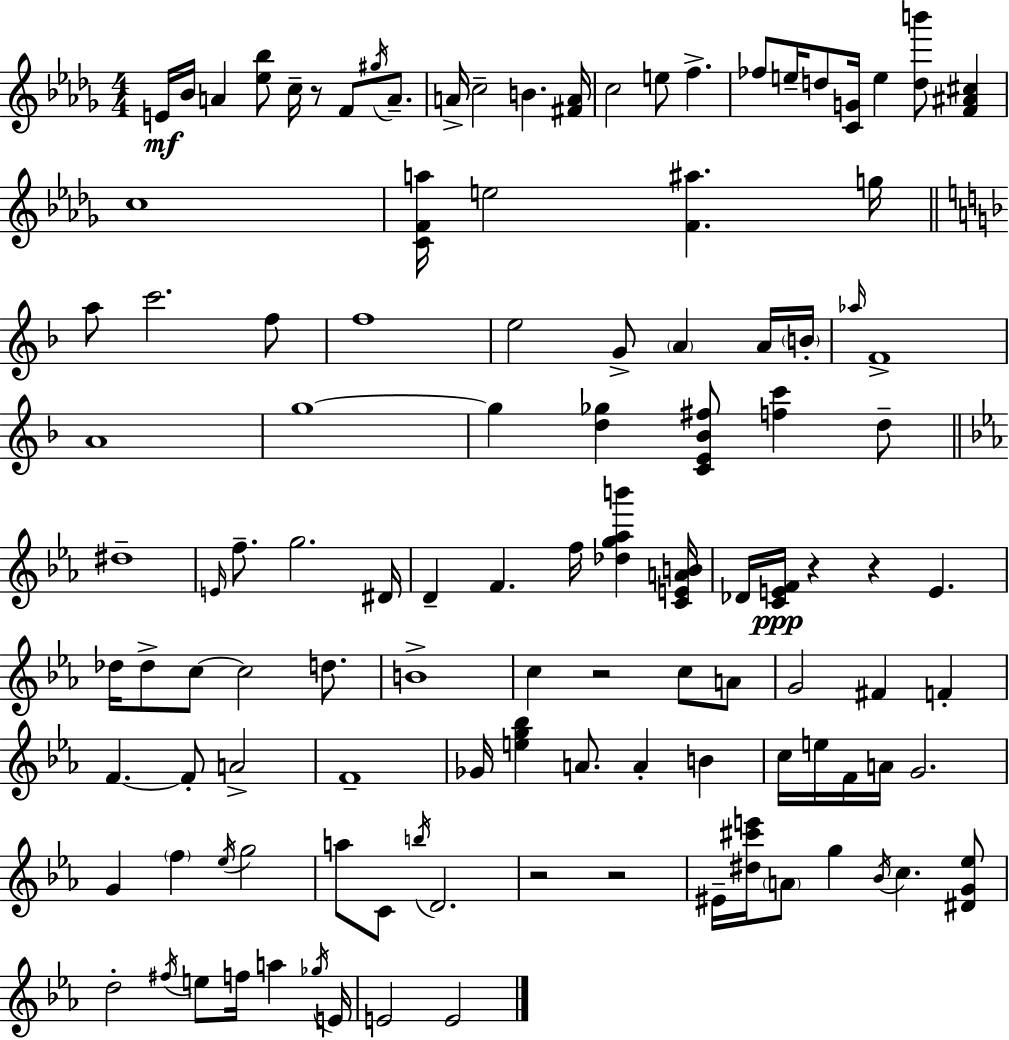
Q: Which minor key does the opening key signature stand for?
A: Bb minor